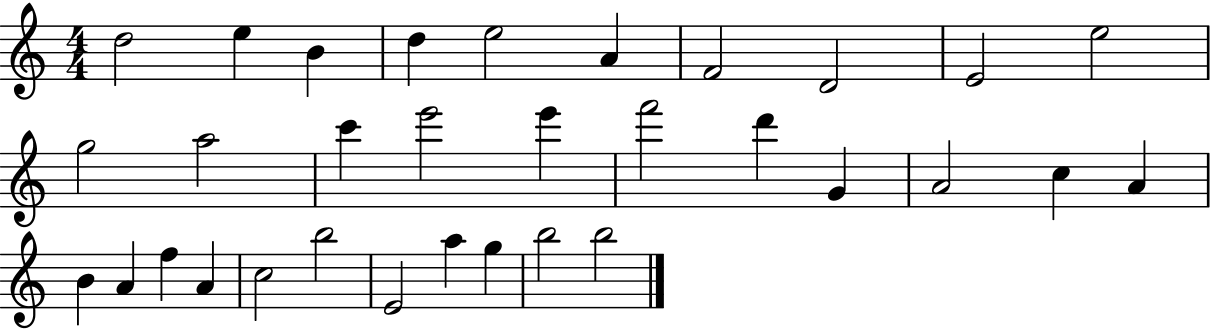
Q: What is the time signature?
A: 4/4